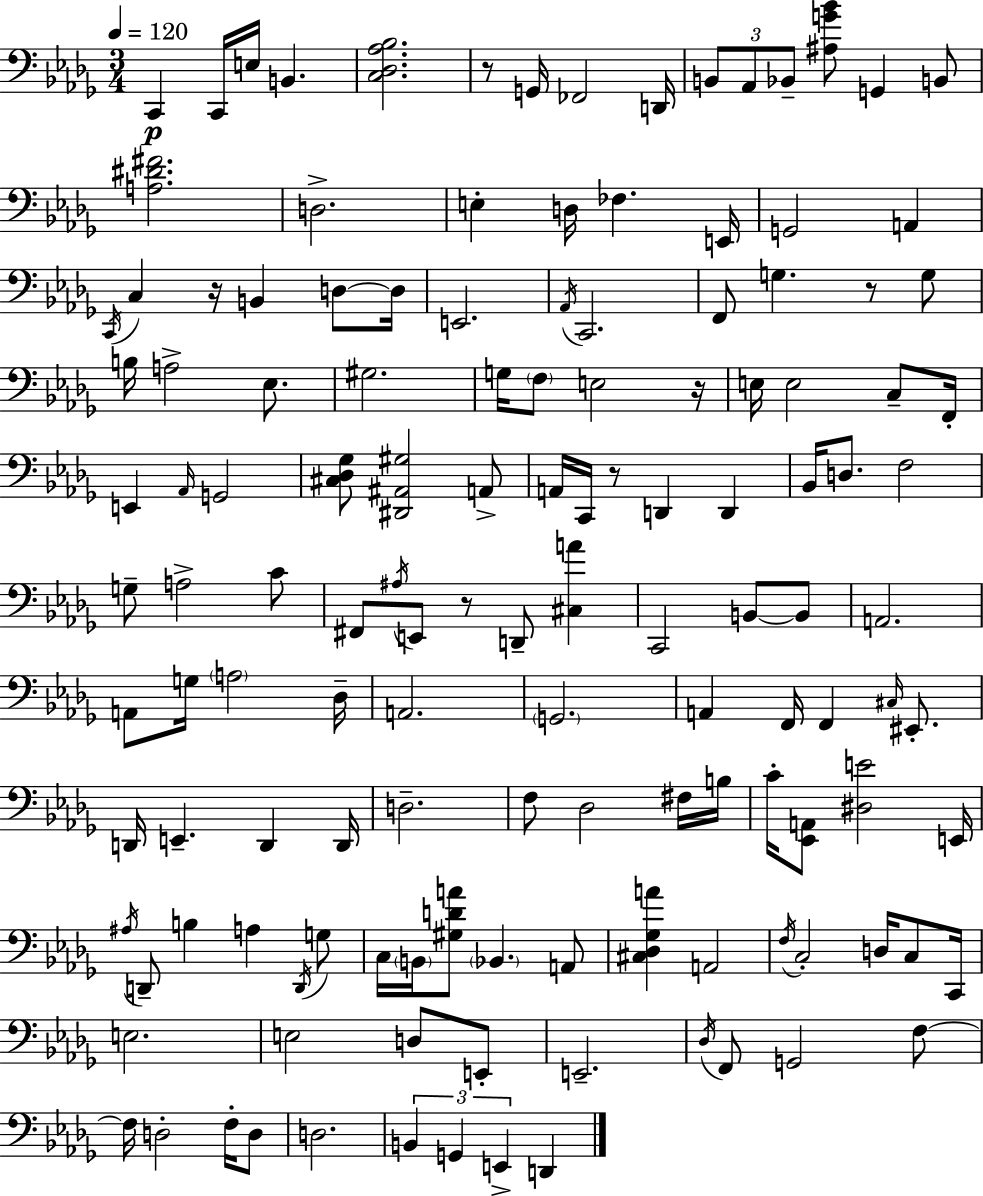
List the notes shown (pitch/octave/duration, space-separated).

C2/q C2/s E3/s B2/q. [C3,Db3,Ab3,Bb3]/h. R/e G2/s Fb2/h D2/s 3(B2/e Ab2/e Bb2/e) [A#3,G4,Bb4]/e G2/q B2/e [A3,D#4,F#4]/h. D3/h. E3/q D3/s Fb3/q. E2/s G2/h A2/q {C2/s} C3/q R/s B2/q D3/e D3/s E2/h. {Ab2/s} C2/h. F2/e G3/q. R/e G3/e B3/s A3/h Eb3/e. G#3/h. G3/s F3/e E3/h R/s E3/s E3/h C3/e F2/s E2/q {Ab2/s} G2/h [C#3,Db3,Gb3]/e [D#2,A#2,G#3]/h A2/e A2/s C2/s R/e D2/q D2/q Bb2/s D3/e. F3/h G3/e A3/h C4/e F#2/e {A#3/s} E2/e R/e D2/e [C#3,A4]/q C2/h B2/e B2/e A2/h. A2/e G3/s A3/h Db3/s A2/h. G2/h. A2/q F2/s F2/q {C#3/s} E#2/e. D2/s E2/q. D2/q D2/s D3/h. F3/e Db3/h F#3/s B3/s C4/s [Eb2,A2]/e [D#3,E4]/h E2/s {A#3/s} D2/e B3/q A3/q {D2/s} G3/e C3/s B2/s [G#3,D4,A4]/e Bb2/q. A2/e [C#3,Db3,Gb3,A4]/q A2/h {F3/s} C3/h D3/s C3/e C2/s E3/h. E3/h D3/e E2/e E2/h. {Db3/s} F2/e G2/h F3/e F3/s D3/h F3/s D3/e D3/h. 3(B2/q G2/q E2/q) D2/q